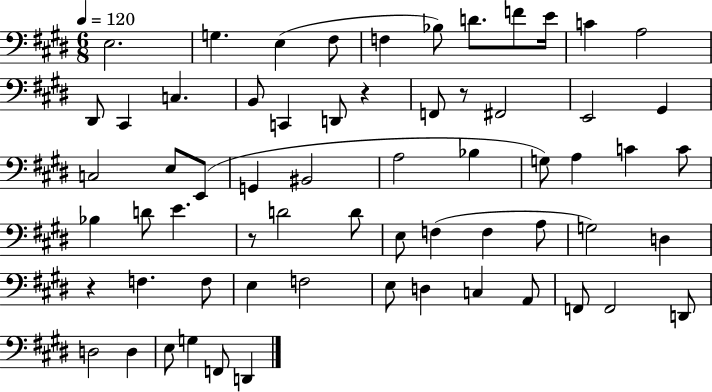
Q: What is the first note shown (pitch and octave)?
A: E3